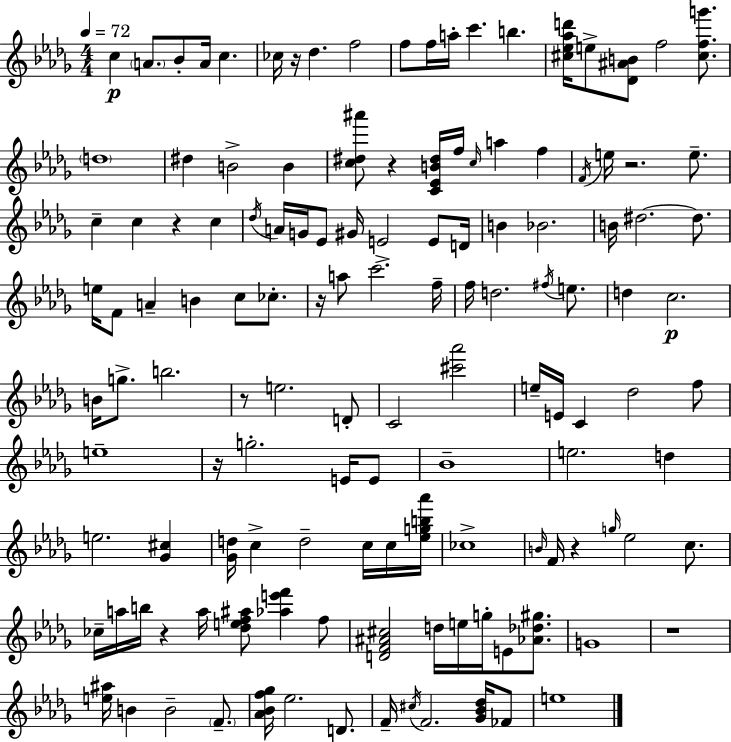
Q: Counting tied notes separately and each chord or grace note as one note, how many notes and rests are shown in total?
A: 132